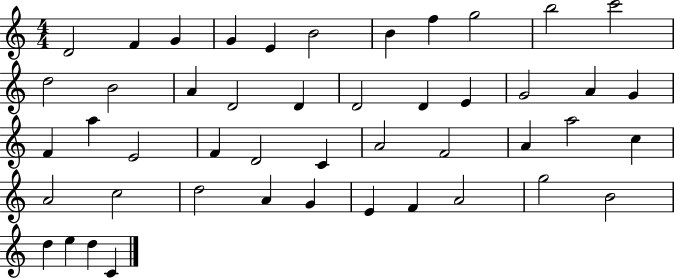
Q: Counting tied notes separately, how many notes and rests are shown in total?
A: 47